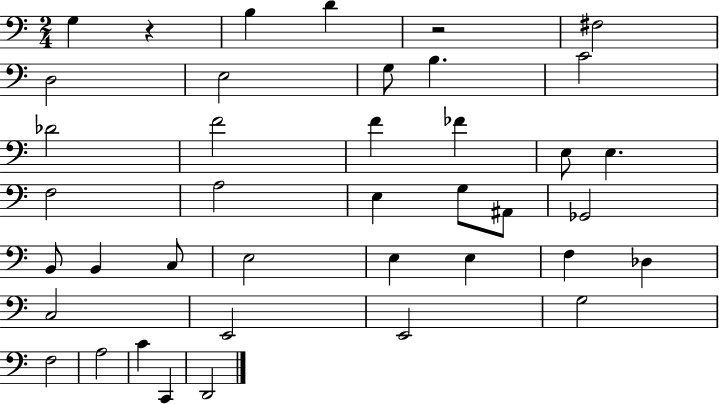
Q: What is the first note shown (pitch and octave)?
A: G3